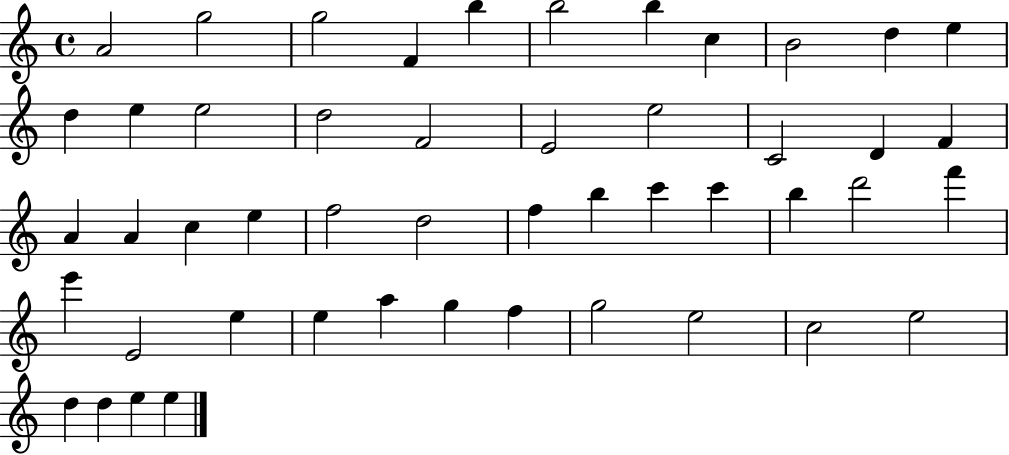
X:1
T:
M:C
L:1/8
K:C
A4 g4 | g4 F2 b2 | b4 b2 c2 | B4 d2 e2 |
d2 e2 e4 | d4 F4 | E4 e4 | C4 D2 F2 |
A2 A2 c2 e2 | f4 d4 | f2 b2 c'2 c'2 | b2 d'4 f'2 |
e'2 E4 e2 | e2 a2 g2 f2 | g4 e4 | c4 e4 |
d2 d2 e2 e2 |]